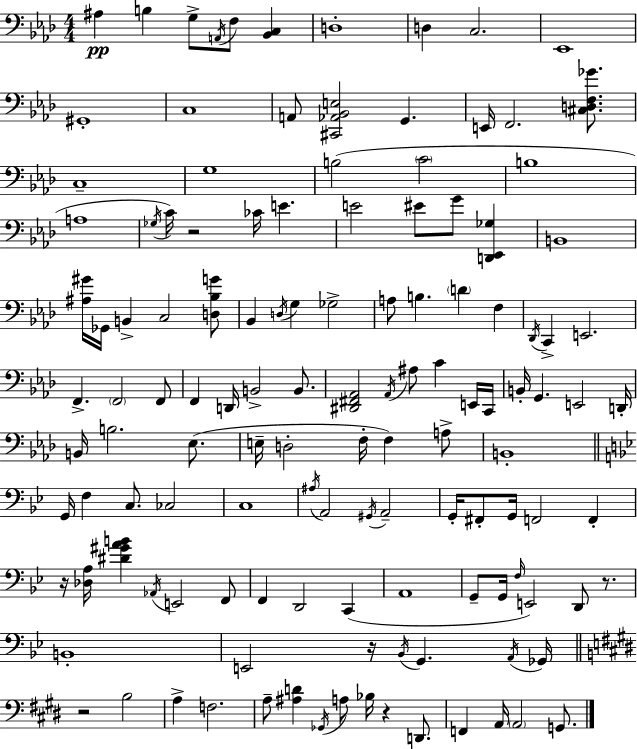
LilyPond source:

{
  \clef bass
  \numericTimeSignature
  \time 4/4
  \key aes \major
  ais4\pp b4 g8-> \acciaccatura { a,16 } f8 <bes, c>4 | d1-. | d4 c2. | ees,1 | \break gis,1-. | c1 | a,8 <cis, aes, bes, e>2 g,4. | e,16 f,2. <cis d f ges'>8. | \break c1-- | g1 | b2( \parenthesize c'2 | b1 | \break a1 | \acciaccatura { ges16 }) c'16 r2 ces'16 e'4. | e'2 eis'8 g'8 <d, ees, ges>4 | b,1 | \break <ais gis'>16 ges,16 b,4-> c2 <d bes g'>8 | bes,4 \acciaccatura { d16 } g4 ges2-> | a8 b4. \parenthesize d'4 f4 | \acciaccatura { des,16 } c,4-> e,2. | \break f,4.-> \parenthesize f,2 f,8 | f,4 d,16 b,2-> b,8. | <dis, fis, aes,>2 \acciaccatura { aes,16 } ais8 c'4 e,16 c,16 | b,16-. g,4. e,2 d,16-. | \break b,16 b2. ees8.( | e16-- d2-. f16-. f4) a8-> | b,1-. | \bar "||" \break \key g \minor g,16 f4 c8. ces2 | c1 | \acciaccatura { ais16 } a,2 \acciaccatura { gis,16 } a,2-- | g,16-. fis,8-. g,16 f,2 f,4-. | \break r16 <des a>16 <dis' gis' a' b'>4 \acciaccatura { aes,16 } e,2 f,8 | f,4 d,2 c,4( | a,1 | g,8-- g,16 \grace { f16 } e,2) d,8 r8. | \break b,1-. | e,2 r16 \acciaccatura { bes,16 } g,4. \acciaccatura { a,16 } ges,16 | \bar "||" \break \key e \major r2 b2 | a4-> f2. | a8-- <ais d'>4 \acciaccatura { ges,16 } a8 bes16 r4 d,8. | f,4 a,16 \parenthesize a,2 g,8. | \break \bar "|."
}